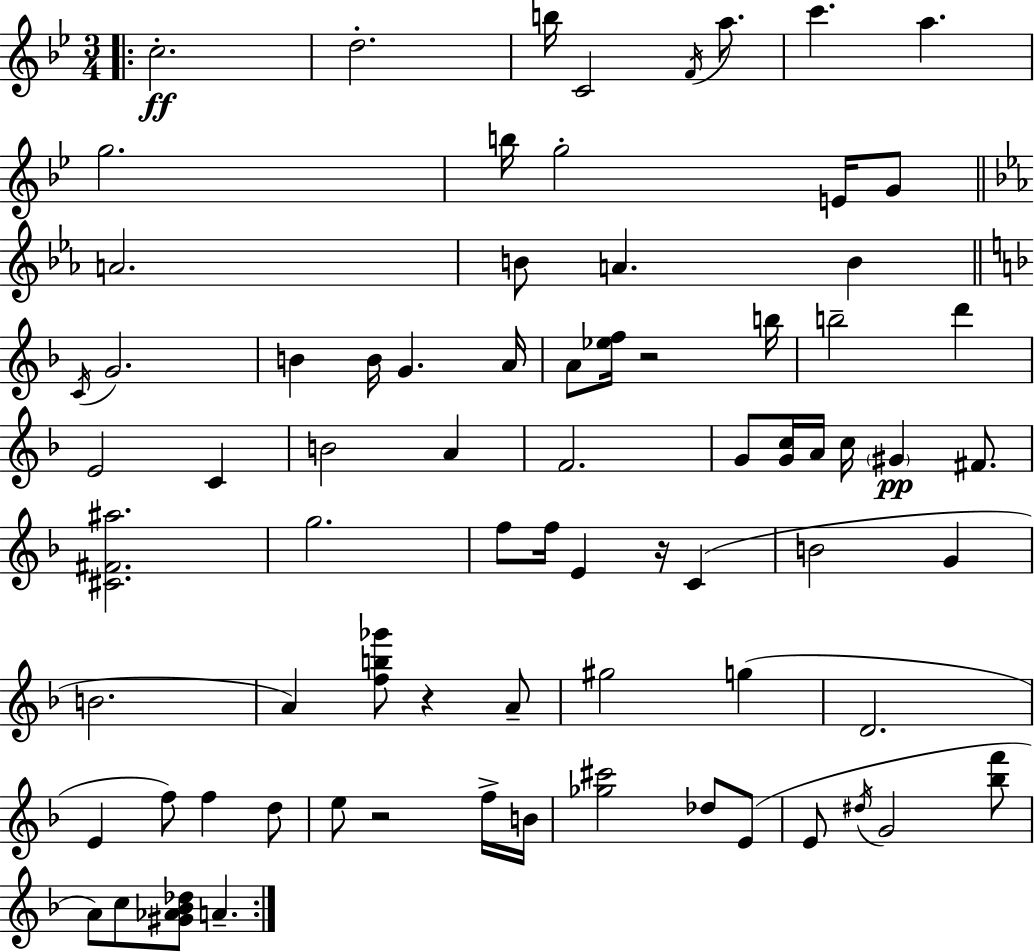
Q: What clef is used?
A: treble